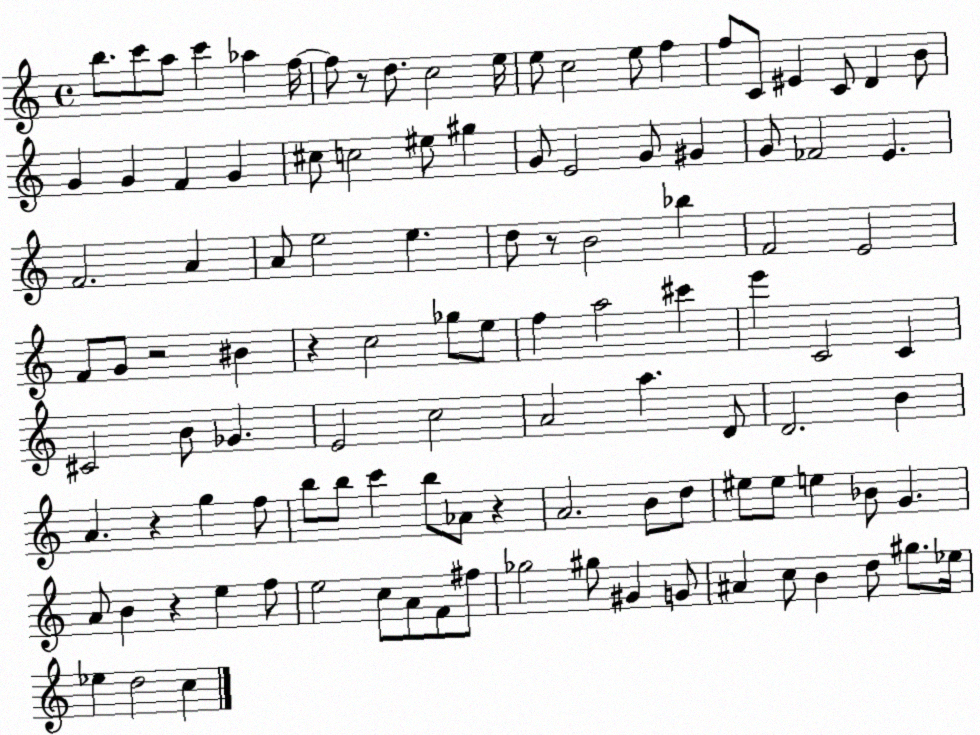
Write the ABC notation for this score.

X:1
T:
M:C
L:1/8
K:C
b3/2 c' a c'2 _a2 f/2- | f z d3/2 c4 e/2 | e c4 e f2 | f C ^E2 C D2 B |
G2 G2 F2 G2 | ^c =c4 ^e ^g2 | G E4 G ^G2 | G _F4 E3 |
F6 A2 | A e4 e3 | d z B4 _b2 | F4 E4 |
F G z4 ^B2 | z2 c4 _g e | f2 a4 ^c'2 | e'2 C4 C2 |
^C4 B _G3 | E4 c4 | A4 a3 D | D6 B2 |
A3 z2 g2 f | b b c'2 b _A z2 | A6 B d | ^e ^e =e2 _B G3 |
A B2 z2 e2 f | e4 c A F ^f | _g4 ^g ^G2 =G | ^A2 c B2 d ^g3/2 _e/2 |
_e2 d4 c2 |]